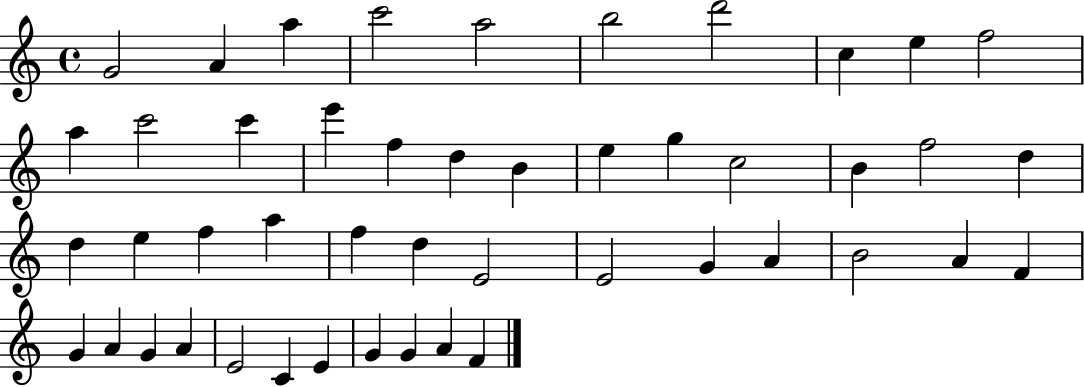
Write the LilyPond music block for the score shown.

{
  \clef treble
  \time 4/4
  \defaultTimeSignature
  \key c \major
  g'2 a'4 a''4 | c'''2 a''2 | b''2 d'''2 | c''4 e''4 f''2 | \break a''4 c'''2 c'''4 | e'''4 f''4 d''4 b'4 | e''4 g''4 c''2 | b'4 f''2 d''4 | \break d''4 e''4 f''4 a''4 | f''4 d''4 e'2 | e'2 g'4 a'4 | b'2 a'4 f'4 | \break g'4 a'4 g'4 a'4 | e'2 c'4 e'4 | g'4 g'4 a'4 f'4 | \bar "|."
}